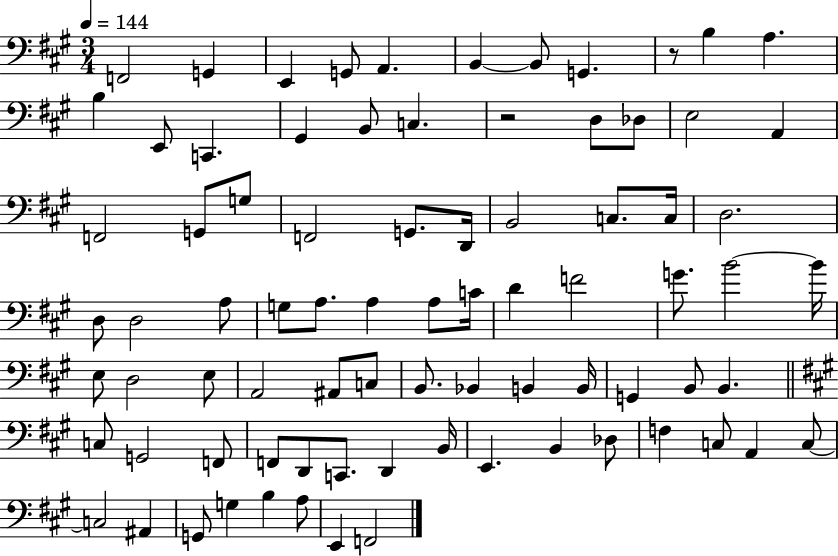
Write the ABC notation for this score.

X:1
T:
M:3/4
L:1/8
Q:1/4=144
K:A clef=bass
=F,,4 =G,,2 | E,,2 =G,, A,,3 | B,,2- B,, =G,,3 | z B,2 A,3 |
B,2 E,, =C,,3 | G,,2 B,, =C,3 | z4 D, _D, | E,4 A,,2 |
=F,,4 =G,, =G, | =F,,4 =G,,3/2 D,,/2 | B,,4 =C,3/2 =C,/2 | D,6 |
D, D,4 A, | =G, A,3/2 A,2 A, =C/2 | D2 =F4 | =G3/2 B4- B/2 |
E, D,4 E, | A,,4 ^A,, =C, | B,,3/2 _B,,2 =B,,2 =B,,/2 | =G,,2 B,, B,,3 ||
K:A clef=bass
=C, =G,,4 =F,, | =F,, D,, =C,,3/2 D,,2 B,,/2 | E,,3 B,,2 _D, | =F,2 =C, A,,2 =C,- |
=C,4 ^A,,2 | =G,, =G,2 B,2 A, | E,,2 =F,,4 |]